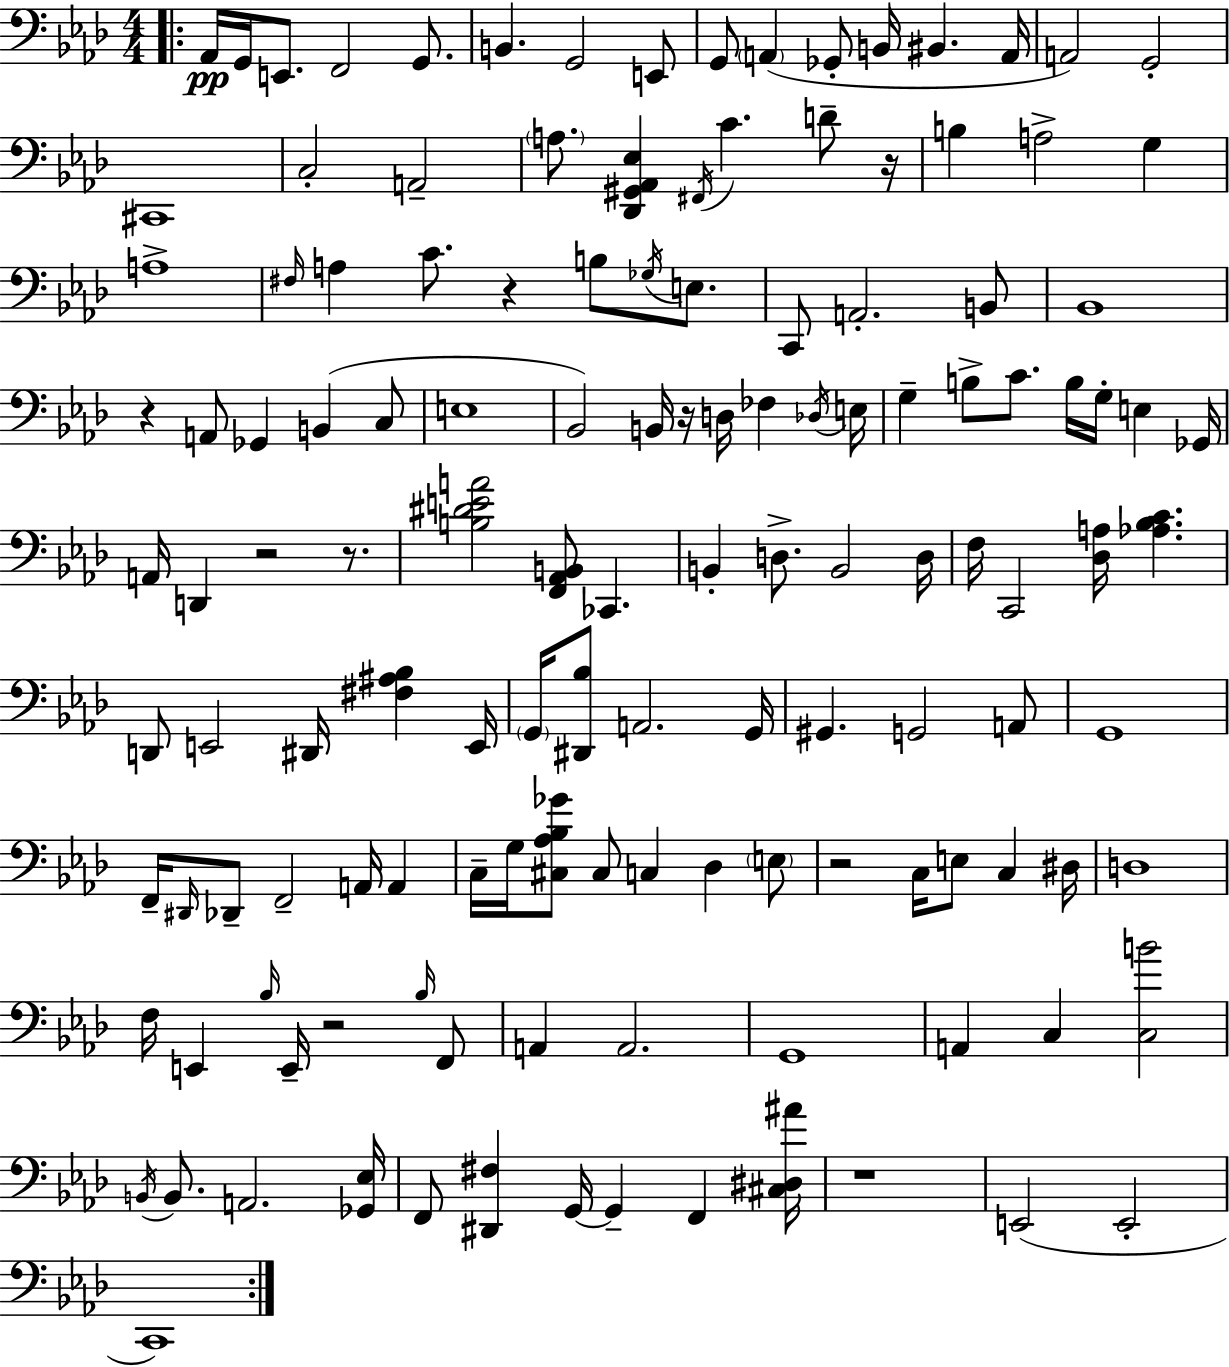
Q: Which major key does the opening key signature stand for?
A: Ab major